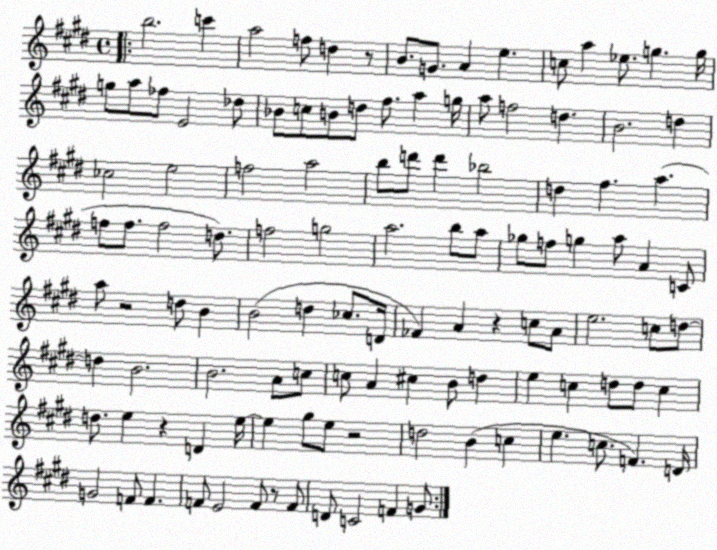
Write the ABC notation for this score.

X:1
T:
M:C
L:1/8
K:E
|: b6 =c'2 | a4 =f =d2 z | B3/2 =G3/2 A2 e3 | =c a2 _e3/2 =g3 =g/2 |
=g a _f E4 _d | _B =c =B =d f3/2 a2 =g/2 | a =f4 =d3 | B6 =d2 |
_c4 e4 | =f4 a4 | b =d' =d'2 _b4 | =d2 f3 (a3 |
=f =f3/2 =f4 =d3/2) | =f4 =g4 | a6 b a | _g =f =g2 a A2 =C |
a z4 =d B2 | (B4 =d2 _c3/2 =D/2 | _F2) A2 z2 =c A | e6 =c =d- |
=d2 B6 | B6 A =c | =c A2 ^c2 B =d2 | e2 =c2 =d =d =c2 |
=d3/2 e2 z2 =D2 e/2- | e2 g e z4 | =d4 (B2 =c2 | e3 =c3/2 =F3) =D/2 |
=G4 =F =F3 | =F E4 =F z =F | =D =C4 =F2 =G :|